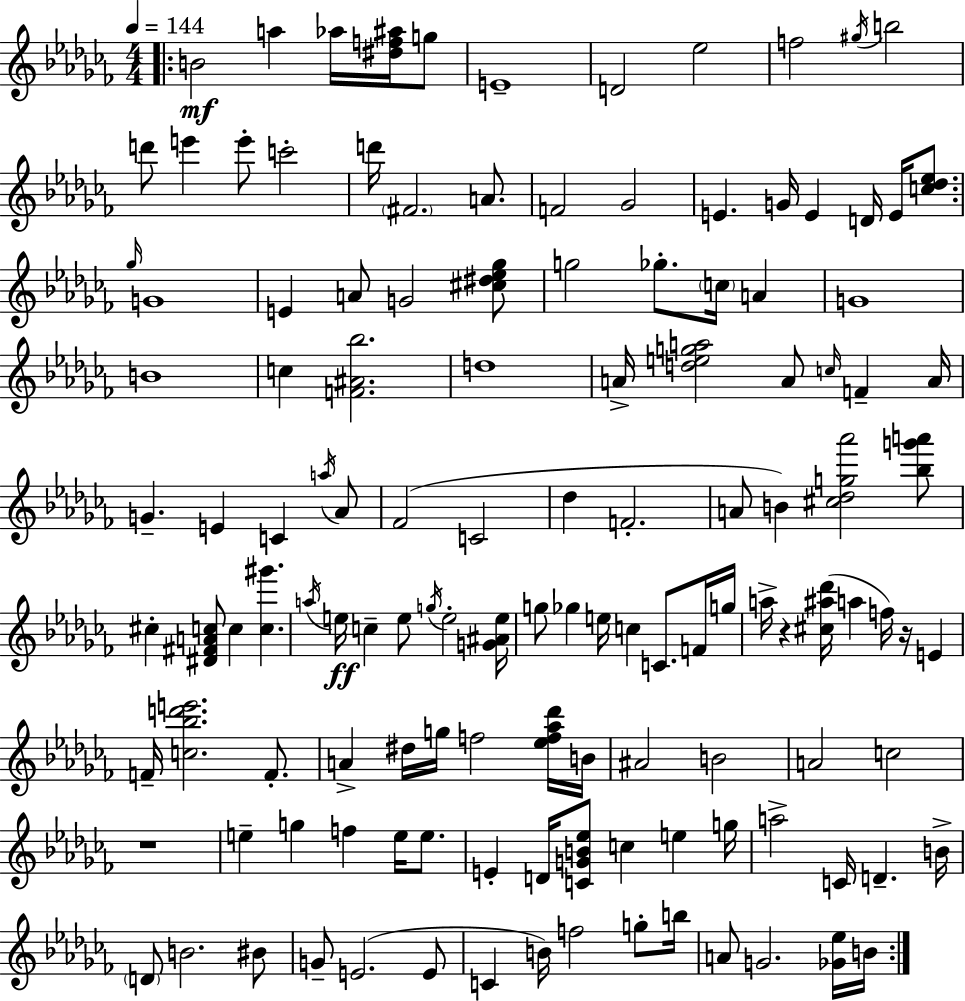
{
  \clef treble
  \numericTimeSignature
  \time 4/4
  \key aes \minor
  \tempo 4 = 144
  \repeat volta 2 { \bar ".|:" b'2\mf a''4 aes''16 <dis'' f'' ais''>16 g''8 | e'1-- | d'2 ees''2 | f''2 \acciaccatura { gis''16 } b''2 | \break d'''8 e'''4 e'''8-. c'''2-. | d'''16 \parenthesize fis'2. a'8. | f'2 ges'2 | e'4. g'16 e'4 d'16 e'16 <c'' des'' ees''>8. | \break \grace { ges''16 } g'1 | e'4 a'8 g'2 <cis'' dis'' ees'' ges''>8 | g''2 ges''8.-. \parenthesize c''16 a'4 | g'1 | \break b'1 | c''4 <f' ais' bes''>2. | d''1 | a'16-> <d'' e'' g'' a''>2 a'8 \grace { c''16 } f'4-- a'16 | \break g'4.-- e'4 c'4 \acciaccatura { a''16 } aes'8 | fes'2( c'2 | des''4 f'2.-. | a'8 b'4) <cis'' des'' g'' aes'''>2 <bes'' g''' a'''>8 | \break cis''4-. <dis' fis' a' c''>8 c''4 <c'' gis'''>4. | \acciaccatura { a''16 }\ff e''16 c''4-- e''8 \acciaccatura { g''16 } e''2-. <g' ais' e''>16 | g''8 ges''4 e''16 c''4 c'8. f'16 g''16 | a''16-> r4 <cis'' ais'' des'''>16( a''4 f''16) r16 e'4 | \break f'16-- <c'' bes'' d''' e'''>2. f'8.-. | a'4-> dis''16 g''16 f''2 <ees'' f'' aes'' des'''>16 b'16 | ais'2 b'2 | a'2 c''2 | \break r1 | e''4-- g''4 f''4 e''16 e''8. | e'4-. d'16 <c' g' b' ees''>8 c''4 e''4 g''16 | a''2-> c'16 d'4.-- b'16-> | \break \parenthesize d'8 b'2. bis'8 | g'8-- e'2.( e'8 | c'4 b'16) f''2 g''8-. b''16 | a'8 g'2. <ges' ees''>16 b'16 | \break }
}